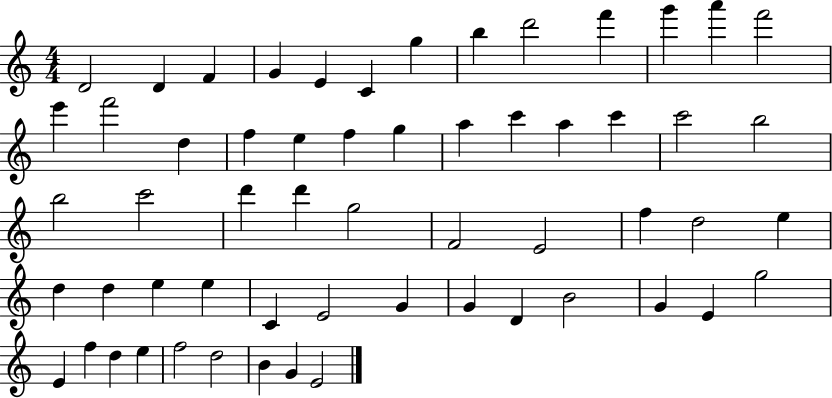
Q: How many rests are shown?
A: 0